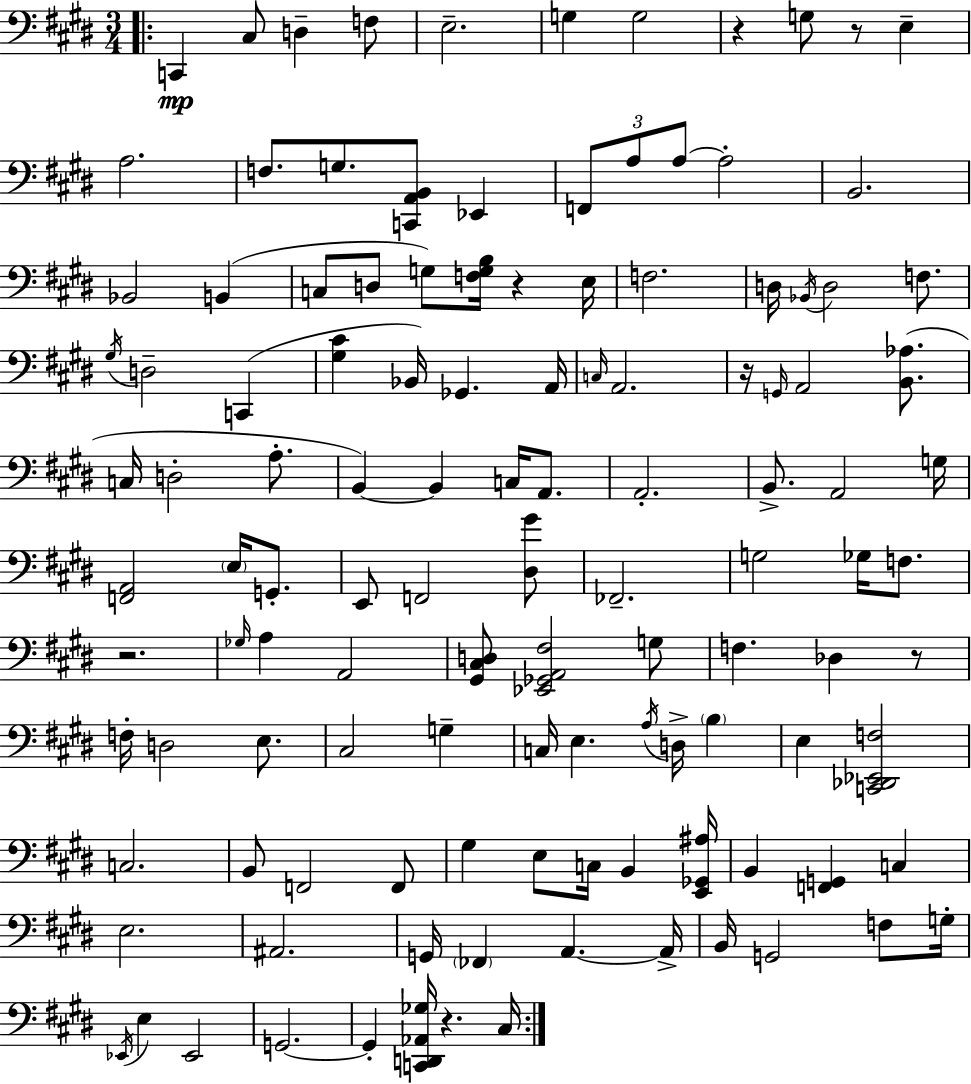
{
  \clef bass
  \numericTimeSignature
  \time 3/4
  \key e \major
  \repeat volta 2 { \bar ".|:" c,4\mp cis8 d4-- f8 | e2.-- | g4 g2 | r4 g8 r8 e4-- | \break a2. | f8. g8. <c, a, b,>8 ees,4 | \tuplet 3/2 { f,8 a8 a8~ } a2-. | b,2. | \break bes,2 b,4( | c8 d8 g8) <f g b>16 r4 e16 | f2. | d16 \acciaccatura { bes,16 } d2 f8. | \break \acciaccatura { gis16 } d2-- c,4( | <gis cis'>4 bes,16) ges,4. a,16 | \grace { c16 } a,2. | r16 \grace { g,16 } a,2 <b, aes>8.( | \break c16 d2-. a8.-. | b,4~) b,4 c16 a,8. | a,2.-. | b,8.-> a,2 g16 | \break <f, a,>2 \parenthesize e16 g,8.-. | e,8 f,2 <dis gis'>8 | fes,2.-- | g2 ges16 f8. | \break r2. | \grace { ges16 } a4 a,2 | <gis, cis d>8 <ees, ges, a, fis>2 g8 | f4. des4 r8 | \break f16-. d2 e8. | cis2 g4-- | c16 e4. \acciaccatura { a16 } d16-> \parenthesize b4 | e4 <c, des, ees, f>2 | \break c2. | b,8 f,2 f,8 | gis4 e8 c16 b,4 <e, ges, ais>16 | b,4 <f, g,>4 c4 | \break e2. | ais,2. | g,16 \parenthesize fes,4 a,4.~ a,16-> | b,16 g,2 f8 g16-. | \break \acciaccatura { ees,16 } e4 ees,2 | g,2.~ | g,4-. <c, d, aes, ges>16 r4. cis16 | }
}